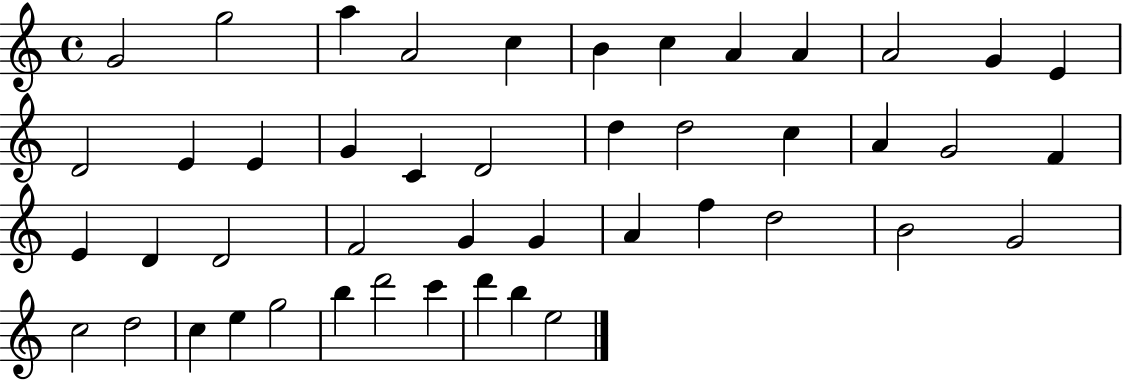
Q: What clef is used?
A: treble